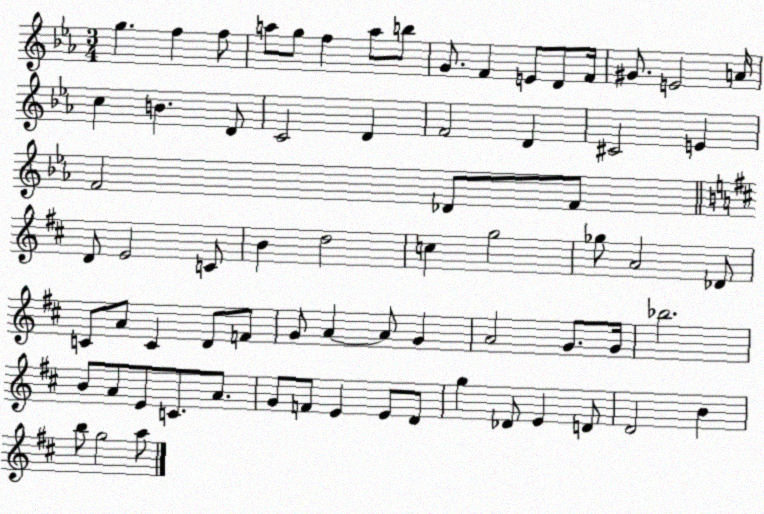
X:1
T:
M:3/4
L:1/8
K:Eb
g3 f2 f | =a g f2 =a =b | G3/2 F2 =E D F/2 | ^G3/2 =E4 =A/2 |
c2 =B3 D | C4 D2 | F4 D2 | ^C4 =E2 |
F4 _D F ||
K:Bm
D E4 =C | B2 d4 | =c2 g4 | _g A4 _D |
=C A =C2 D =F | G A2- A G2 | A4 G3/2 G/2 | _b6 |
B A E =C3/2 A3/2 | G =F E2 E D | g2 _D E2 =D | D4 B2 |
b g4 a |]